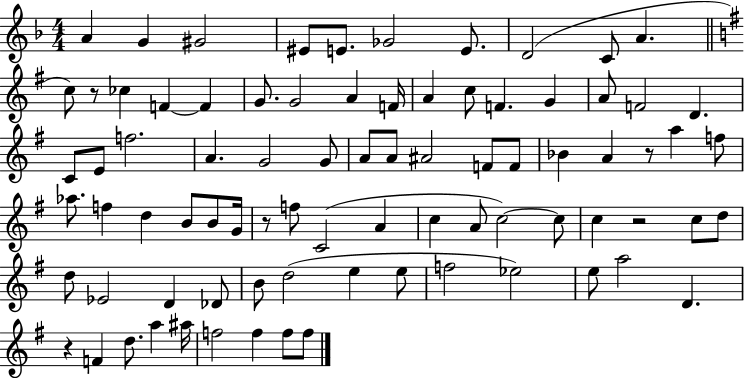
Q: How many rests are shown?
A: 5